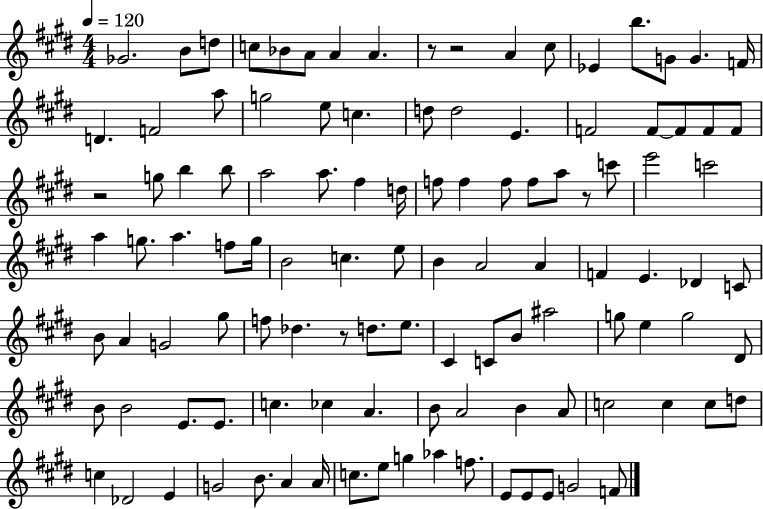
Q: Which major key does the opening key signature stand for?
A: E major